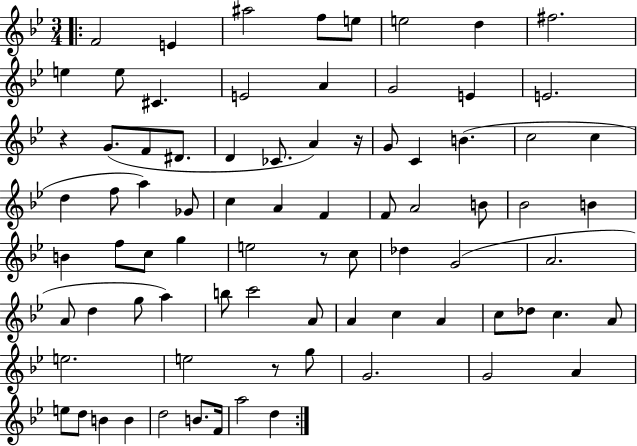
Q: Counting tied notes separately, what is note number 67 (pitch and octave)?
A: G4